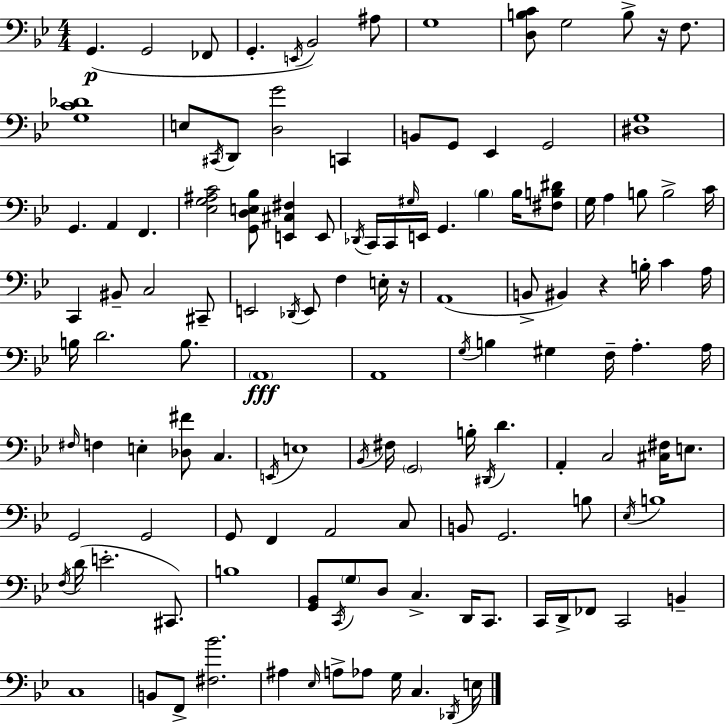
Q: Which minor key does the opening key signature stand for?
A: G minor